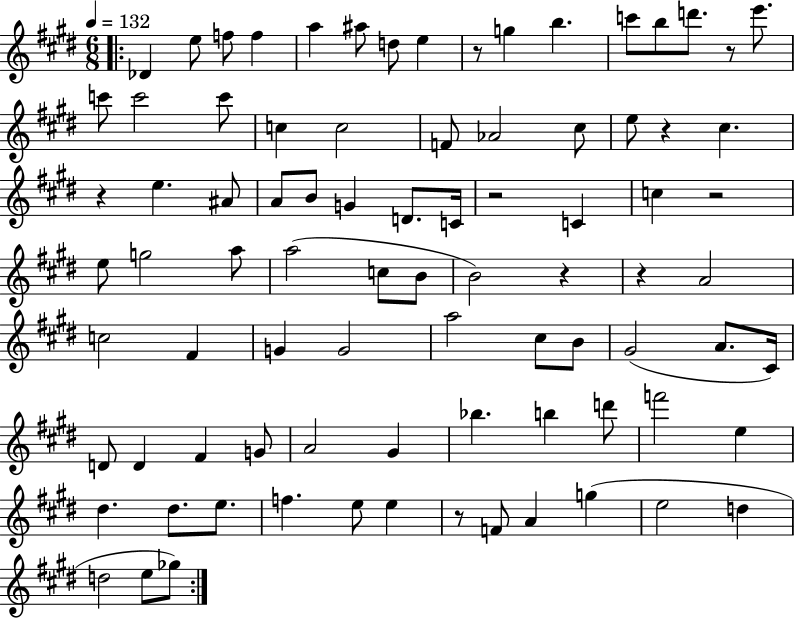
Db4/q E5/e F5/e F5/q A5/q A#5/e D5/e E5/q R/e G5/q B5/q. C6/e B5/e D6/e. R/e E6/e. C6/e C6/h C6/e C5/q C5/h F4/e Ab4/h C#5/e E5/e R/q C#5/q. R/q E5/q. A#4/e A4/e B4/e G4/q D4/e. C4/s R/h C4/q C5/q R/h E5/e G5/h A5/e A5/h C5/e B4/e B4/h R/q R/q A4/h C5/h F#4/q G4/q G4/h A5/h C#5/e B4/e G#4/h A4/e. C#4/s D4/e D4/q F#4/q G4/e A4/h G#4/q Bb5/q. B5/q D6/e F6/h E5/q D#5/q. D#5/e. E5/e. F5/q. E5/e E5/q R/e F4/e A4/q G5/q E5/h D5/q D5/h E5/e Gb5/e